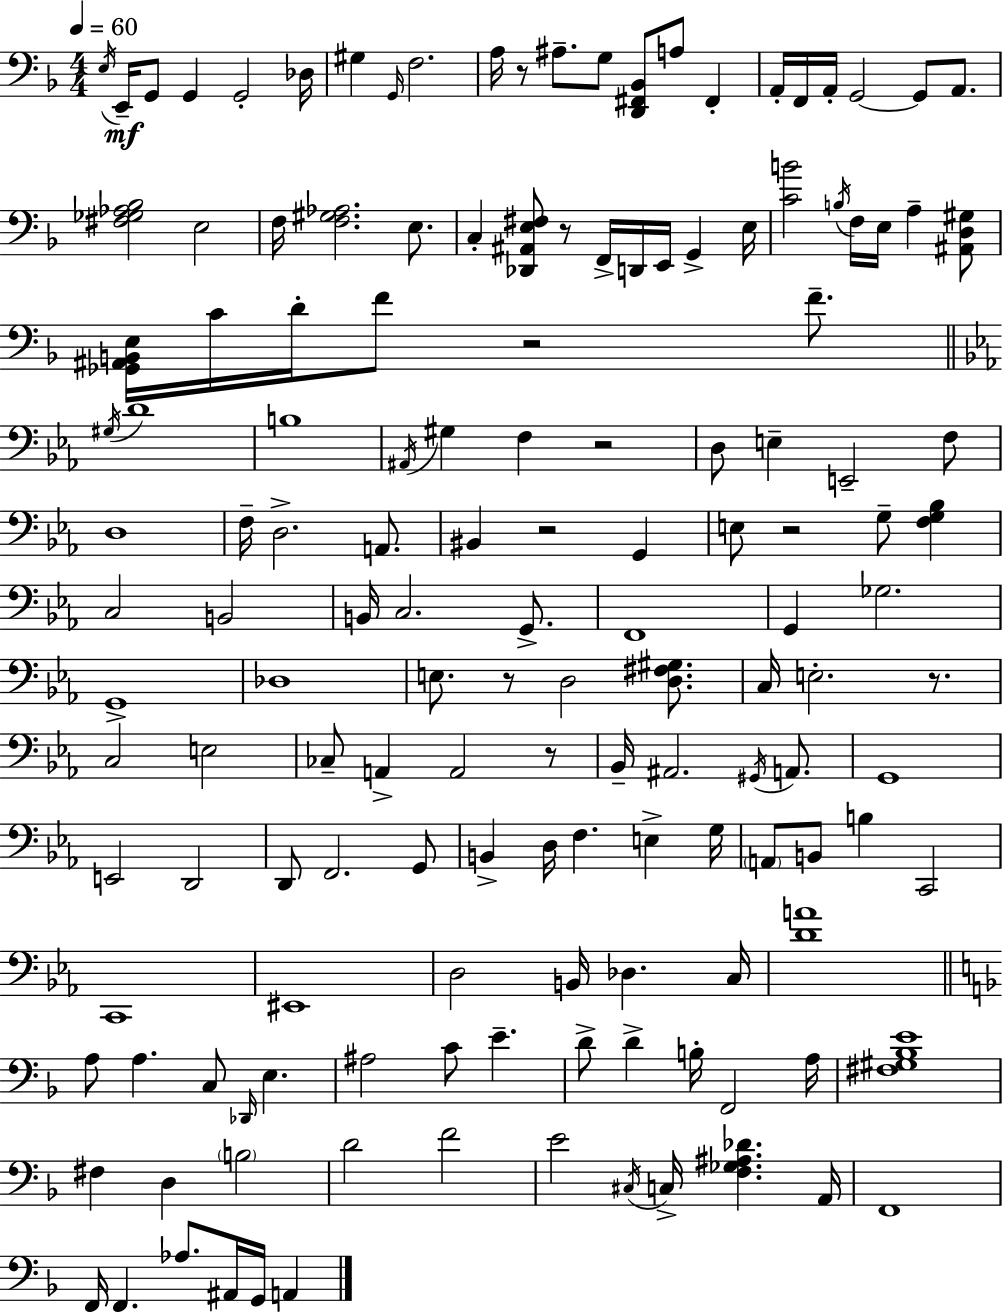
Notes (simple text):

{E3/s} E2/s G2/e G2/q G2/h Db3/s G#3/q {G2/s} F3/h. A3/s R/e A#3/e. G3/e [D2,F#2,Bb2]/e A3/e F#2/q A2/s F2/s A2/s G2/h G2/e A2/e. [F#3,Gb3,Ab3,Bb3]/h E3/h F3/s [F3,G#3,Ab3]/h. E3/e. C3/q [Db2,A#2,E3,F#3]/e R/e F2/s D2/s E2/s G2/q E3/s [C4,B4]/h {B3/s} F3/s E3/s A3/q [A#2,D3,G#3]/e [Gb2,A#2,B2,E3]/s C4/s D4/s F4/e R/h F4/e. {G#3/s} D4/w B3/w {A#2/s} G#3/q F3/q R/h D3/e E3/q E2/h F3/e D3/w F3/s D3/h. A2/e. B#2/q R/h G2/q E3/e R/h G3/e [F3,G3,Bb3]/q C3/h B2/h B2/s C3/h. G2/e. F2/w G2/q Gb3/h. G2/w Db3/w E3/e. R/e D3/h [D3,F#3,G#3]/e. C3/s E3/h. R/e. C3/h E3/h Cb3/e A2/q A2/h R/e Bb2/s A#2/h. {G#2/s} A2/e. G2/w E2/h D2/h D2/e F2/h. G2/e B2/q D3/s F3/q. E3/q G3/s A2/e B2/e B3/q C2/h C2/w E#2/w D3/h B2/s Db3/q. C3/s [D4,A4]/w A3/e A3/q. C3/e {Db2/s} E3/q. A#3/h C4/e E4/q. D4/e D4/q B3/s F2/h A3/s [F#3,G#3,Bb3,E4]/w F#3/q D3/q B3/h D4/h F4/h E4/h {C#3/s} C3/s [F3,Gb3,A#3,Db4]/q. A2/s F2/w F2/s F2/q. Ab3/e. A#2/s G2/s A2/q